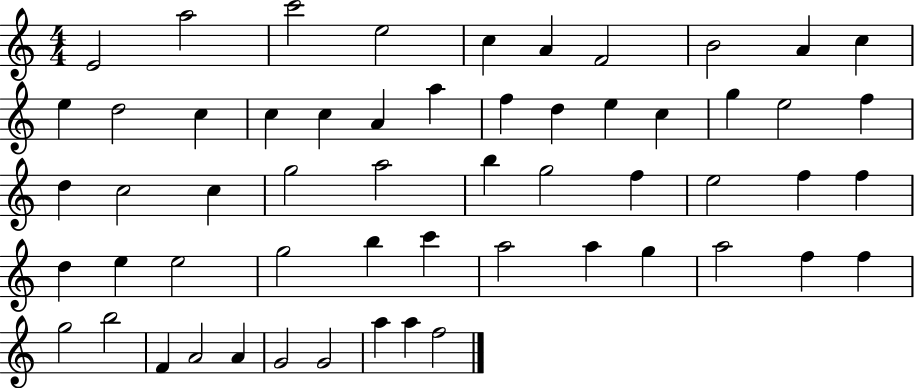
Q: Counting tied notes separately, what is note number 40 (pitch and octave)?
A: B5